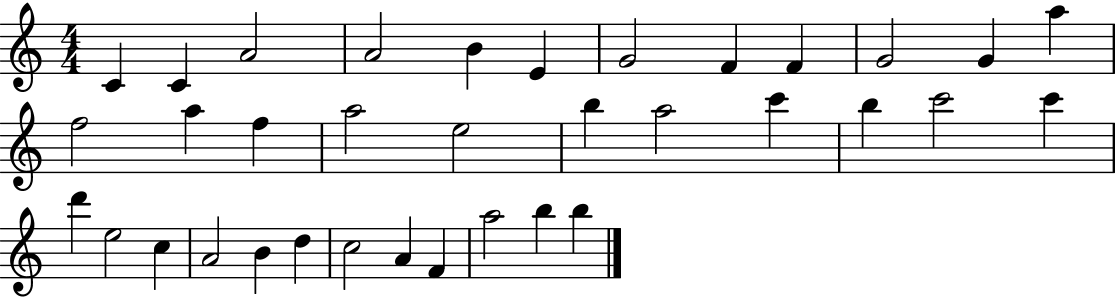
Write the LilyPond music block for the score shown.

{
  \clef treble
  \numericTimeSignature
  \time 4/4
  \key c \major
  c'4 c'4 a'2 | a'2 b'4 e'4 | g'2 f'4 f'4 | g'2 g'4 a''4 | \break f''2 a''4 f''4 | a''2 e''2 | b''4 a''2 c'''4 | b''4 c'''2 c'''4 | \break d'''4 e''2 c''4 | a'2 b'4 d''4 | c''2 a'4 f'4 | a''2 b''4 b''4 | \break \bar "|."
}